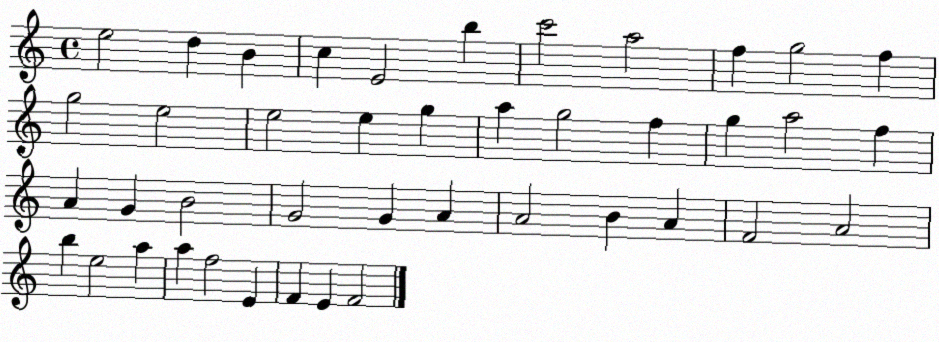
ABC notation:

X:1
T:
M:C
L:1/8
K:C
e4 d2 B2 | c2 E4 b2 | c'4 a4 | f2 g4 f2 |
g4 e4 | e4 e2 g2 | a2 g4 f2 | g2 a4 f2 |
A2 G2 B4 | G4 G2 A2 | A4 B2 A2 | F4 A4 |
b2 e4 a2 | a2 f4 E2 | F2 E2 F4 |]